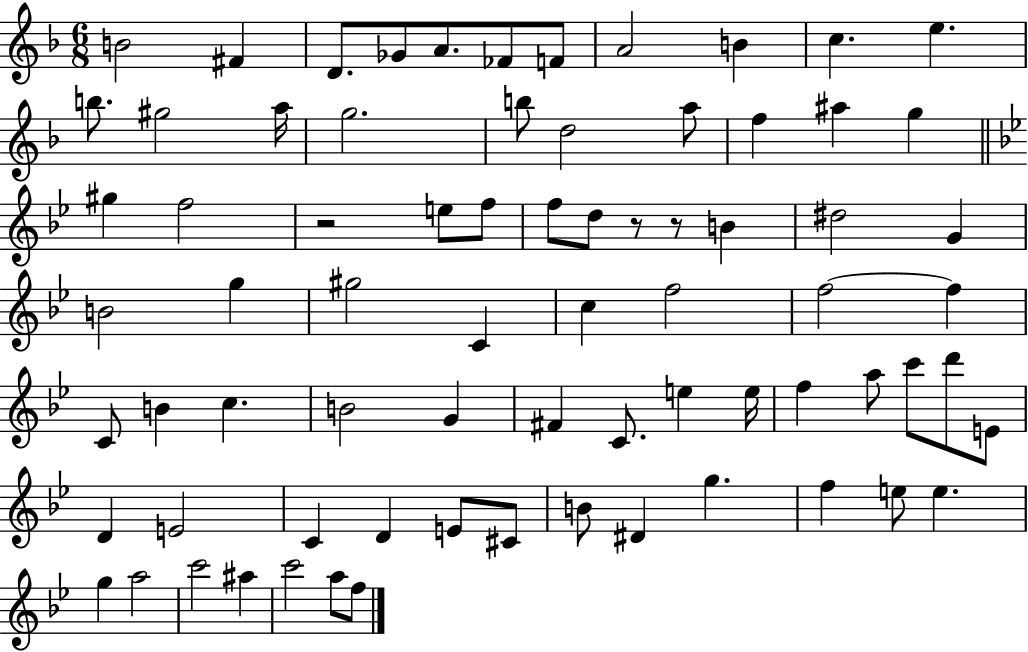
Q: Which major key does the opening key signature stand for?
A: F major